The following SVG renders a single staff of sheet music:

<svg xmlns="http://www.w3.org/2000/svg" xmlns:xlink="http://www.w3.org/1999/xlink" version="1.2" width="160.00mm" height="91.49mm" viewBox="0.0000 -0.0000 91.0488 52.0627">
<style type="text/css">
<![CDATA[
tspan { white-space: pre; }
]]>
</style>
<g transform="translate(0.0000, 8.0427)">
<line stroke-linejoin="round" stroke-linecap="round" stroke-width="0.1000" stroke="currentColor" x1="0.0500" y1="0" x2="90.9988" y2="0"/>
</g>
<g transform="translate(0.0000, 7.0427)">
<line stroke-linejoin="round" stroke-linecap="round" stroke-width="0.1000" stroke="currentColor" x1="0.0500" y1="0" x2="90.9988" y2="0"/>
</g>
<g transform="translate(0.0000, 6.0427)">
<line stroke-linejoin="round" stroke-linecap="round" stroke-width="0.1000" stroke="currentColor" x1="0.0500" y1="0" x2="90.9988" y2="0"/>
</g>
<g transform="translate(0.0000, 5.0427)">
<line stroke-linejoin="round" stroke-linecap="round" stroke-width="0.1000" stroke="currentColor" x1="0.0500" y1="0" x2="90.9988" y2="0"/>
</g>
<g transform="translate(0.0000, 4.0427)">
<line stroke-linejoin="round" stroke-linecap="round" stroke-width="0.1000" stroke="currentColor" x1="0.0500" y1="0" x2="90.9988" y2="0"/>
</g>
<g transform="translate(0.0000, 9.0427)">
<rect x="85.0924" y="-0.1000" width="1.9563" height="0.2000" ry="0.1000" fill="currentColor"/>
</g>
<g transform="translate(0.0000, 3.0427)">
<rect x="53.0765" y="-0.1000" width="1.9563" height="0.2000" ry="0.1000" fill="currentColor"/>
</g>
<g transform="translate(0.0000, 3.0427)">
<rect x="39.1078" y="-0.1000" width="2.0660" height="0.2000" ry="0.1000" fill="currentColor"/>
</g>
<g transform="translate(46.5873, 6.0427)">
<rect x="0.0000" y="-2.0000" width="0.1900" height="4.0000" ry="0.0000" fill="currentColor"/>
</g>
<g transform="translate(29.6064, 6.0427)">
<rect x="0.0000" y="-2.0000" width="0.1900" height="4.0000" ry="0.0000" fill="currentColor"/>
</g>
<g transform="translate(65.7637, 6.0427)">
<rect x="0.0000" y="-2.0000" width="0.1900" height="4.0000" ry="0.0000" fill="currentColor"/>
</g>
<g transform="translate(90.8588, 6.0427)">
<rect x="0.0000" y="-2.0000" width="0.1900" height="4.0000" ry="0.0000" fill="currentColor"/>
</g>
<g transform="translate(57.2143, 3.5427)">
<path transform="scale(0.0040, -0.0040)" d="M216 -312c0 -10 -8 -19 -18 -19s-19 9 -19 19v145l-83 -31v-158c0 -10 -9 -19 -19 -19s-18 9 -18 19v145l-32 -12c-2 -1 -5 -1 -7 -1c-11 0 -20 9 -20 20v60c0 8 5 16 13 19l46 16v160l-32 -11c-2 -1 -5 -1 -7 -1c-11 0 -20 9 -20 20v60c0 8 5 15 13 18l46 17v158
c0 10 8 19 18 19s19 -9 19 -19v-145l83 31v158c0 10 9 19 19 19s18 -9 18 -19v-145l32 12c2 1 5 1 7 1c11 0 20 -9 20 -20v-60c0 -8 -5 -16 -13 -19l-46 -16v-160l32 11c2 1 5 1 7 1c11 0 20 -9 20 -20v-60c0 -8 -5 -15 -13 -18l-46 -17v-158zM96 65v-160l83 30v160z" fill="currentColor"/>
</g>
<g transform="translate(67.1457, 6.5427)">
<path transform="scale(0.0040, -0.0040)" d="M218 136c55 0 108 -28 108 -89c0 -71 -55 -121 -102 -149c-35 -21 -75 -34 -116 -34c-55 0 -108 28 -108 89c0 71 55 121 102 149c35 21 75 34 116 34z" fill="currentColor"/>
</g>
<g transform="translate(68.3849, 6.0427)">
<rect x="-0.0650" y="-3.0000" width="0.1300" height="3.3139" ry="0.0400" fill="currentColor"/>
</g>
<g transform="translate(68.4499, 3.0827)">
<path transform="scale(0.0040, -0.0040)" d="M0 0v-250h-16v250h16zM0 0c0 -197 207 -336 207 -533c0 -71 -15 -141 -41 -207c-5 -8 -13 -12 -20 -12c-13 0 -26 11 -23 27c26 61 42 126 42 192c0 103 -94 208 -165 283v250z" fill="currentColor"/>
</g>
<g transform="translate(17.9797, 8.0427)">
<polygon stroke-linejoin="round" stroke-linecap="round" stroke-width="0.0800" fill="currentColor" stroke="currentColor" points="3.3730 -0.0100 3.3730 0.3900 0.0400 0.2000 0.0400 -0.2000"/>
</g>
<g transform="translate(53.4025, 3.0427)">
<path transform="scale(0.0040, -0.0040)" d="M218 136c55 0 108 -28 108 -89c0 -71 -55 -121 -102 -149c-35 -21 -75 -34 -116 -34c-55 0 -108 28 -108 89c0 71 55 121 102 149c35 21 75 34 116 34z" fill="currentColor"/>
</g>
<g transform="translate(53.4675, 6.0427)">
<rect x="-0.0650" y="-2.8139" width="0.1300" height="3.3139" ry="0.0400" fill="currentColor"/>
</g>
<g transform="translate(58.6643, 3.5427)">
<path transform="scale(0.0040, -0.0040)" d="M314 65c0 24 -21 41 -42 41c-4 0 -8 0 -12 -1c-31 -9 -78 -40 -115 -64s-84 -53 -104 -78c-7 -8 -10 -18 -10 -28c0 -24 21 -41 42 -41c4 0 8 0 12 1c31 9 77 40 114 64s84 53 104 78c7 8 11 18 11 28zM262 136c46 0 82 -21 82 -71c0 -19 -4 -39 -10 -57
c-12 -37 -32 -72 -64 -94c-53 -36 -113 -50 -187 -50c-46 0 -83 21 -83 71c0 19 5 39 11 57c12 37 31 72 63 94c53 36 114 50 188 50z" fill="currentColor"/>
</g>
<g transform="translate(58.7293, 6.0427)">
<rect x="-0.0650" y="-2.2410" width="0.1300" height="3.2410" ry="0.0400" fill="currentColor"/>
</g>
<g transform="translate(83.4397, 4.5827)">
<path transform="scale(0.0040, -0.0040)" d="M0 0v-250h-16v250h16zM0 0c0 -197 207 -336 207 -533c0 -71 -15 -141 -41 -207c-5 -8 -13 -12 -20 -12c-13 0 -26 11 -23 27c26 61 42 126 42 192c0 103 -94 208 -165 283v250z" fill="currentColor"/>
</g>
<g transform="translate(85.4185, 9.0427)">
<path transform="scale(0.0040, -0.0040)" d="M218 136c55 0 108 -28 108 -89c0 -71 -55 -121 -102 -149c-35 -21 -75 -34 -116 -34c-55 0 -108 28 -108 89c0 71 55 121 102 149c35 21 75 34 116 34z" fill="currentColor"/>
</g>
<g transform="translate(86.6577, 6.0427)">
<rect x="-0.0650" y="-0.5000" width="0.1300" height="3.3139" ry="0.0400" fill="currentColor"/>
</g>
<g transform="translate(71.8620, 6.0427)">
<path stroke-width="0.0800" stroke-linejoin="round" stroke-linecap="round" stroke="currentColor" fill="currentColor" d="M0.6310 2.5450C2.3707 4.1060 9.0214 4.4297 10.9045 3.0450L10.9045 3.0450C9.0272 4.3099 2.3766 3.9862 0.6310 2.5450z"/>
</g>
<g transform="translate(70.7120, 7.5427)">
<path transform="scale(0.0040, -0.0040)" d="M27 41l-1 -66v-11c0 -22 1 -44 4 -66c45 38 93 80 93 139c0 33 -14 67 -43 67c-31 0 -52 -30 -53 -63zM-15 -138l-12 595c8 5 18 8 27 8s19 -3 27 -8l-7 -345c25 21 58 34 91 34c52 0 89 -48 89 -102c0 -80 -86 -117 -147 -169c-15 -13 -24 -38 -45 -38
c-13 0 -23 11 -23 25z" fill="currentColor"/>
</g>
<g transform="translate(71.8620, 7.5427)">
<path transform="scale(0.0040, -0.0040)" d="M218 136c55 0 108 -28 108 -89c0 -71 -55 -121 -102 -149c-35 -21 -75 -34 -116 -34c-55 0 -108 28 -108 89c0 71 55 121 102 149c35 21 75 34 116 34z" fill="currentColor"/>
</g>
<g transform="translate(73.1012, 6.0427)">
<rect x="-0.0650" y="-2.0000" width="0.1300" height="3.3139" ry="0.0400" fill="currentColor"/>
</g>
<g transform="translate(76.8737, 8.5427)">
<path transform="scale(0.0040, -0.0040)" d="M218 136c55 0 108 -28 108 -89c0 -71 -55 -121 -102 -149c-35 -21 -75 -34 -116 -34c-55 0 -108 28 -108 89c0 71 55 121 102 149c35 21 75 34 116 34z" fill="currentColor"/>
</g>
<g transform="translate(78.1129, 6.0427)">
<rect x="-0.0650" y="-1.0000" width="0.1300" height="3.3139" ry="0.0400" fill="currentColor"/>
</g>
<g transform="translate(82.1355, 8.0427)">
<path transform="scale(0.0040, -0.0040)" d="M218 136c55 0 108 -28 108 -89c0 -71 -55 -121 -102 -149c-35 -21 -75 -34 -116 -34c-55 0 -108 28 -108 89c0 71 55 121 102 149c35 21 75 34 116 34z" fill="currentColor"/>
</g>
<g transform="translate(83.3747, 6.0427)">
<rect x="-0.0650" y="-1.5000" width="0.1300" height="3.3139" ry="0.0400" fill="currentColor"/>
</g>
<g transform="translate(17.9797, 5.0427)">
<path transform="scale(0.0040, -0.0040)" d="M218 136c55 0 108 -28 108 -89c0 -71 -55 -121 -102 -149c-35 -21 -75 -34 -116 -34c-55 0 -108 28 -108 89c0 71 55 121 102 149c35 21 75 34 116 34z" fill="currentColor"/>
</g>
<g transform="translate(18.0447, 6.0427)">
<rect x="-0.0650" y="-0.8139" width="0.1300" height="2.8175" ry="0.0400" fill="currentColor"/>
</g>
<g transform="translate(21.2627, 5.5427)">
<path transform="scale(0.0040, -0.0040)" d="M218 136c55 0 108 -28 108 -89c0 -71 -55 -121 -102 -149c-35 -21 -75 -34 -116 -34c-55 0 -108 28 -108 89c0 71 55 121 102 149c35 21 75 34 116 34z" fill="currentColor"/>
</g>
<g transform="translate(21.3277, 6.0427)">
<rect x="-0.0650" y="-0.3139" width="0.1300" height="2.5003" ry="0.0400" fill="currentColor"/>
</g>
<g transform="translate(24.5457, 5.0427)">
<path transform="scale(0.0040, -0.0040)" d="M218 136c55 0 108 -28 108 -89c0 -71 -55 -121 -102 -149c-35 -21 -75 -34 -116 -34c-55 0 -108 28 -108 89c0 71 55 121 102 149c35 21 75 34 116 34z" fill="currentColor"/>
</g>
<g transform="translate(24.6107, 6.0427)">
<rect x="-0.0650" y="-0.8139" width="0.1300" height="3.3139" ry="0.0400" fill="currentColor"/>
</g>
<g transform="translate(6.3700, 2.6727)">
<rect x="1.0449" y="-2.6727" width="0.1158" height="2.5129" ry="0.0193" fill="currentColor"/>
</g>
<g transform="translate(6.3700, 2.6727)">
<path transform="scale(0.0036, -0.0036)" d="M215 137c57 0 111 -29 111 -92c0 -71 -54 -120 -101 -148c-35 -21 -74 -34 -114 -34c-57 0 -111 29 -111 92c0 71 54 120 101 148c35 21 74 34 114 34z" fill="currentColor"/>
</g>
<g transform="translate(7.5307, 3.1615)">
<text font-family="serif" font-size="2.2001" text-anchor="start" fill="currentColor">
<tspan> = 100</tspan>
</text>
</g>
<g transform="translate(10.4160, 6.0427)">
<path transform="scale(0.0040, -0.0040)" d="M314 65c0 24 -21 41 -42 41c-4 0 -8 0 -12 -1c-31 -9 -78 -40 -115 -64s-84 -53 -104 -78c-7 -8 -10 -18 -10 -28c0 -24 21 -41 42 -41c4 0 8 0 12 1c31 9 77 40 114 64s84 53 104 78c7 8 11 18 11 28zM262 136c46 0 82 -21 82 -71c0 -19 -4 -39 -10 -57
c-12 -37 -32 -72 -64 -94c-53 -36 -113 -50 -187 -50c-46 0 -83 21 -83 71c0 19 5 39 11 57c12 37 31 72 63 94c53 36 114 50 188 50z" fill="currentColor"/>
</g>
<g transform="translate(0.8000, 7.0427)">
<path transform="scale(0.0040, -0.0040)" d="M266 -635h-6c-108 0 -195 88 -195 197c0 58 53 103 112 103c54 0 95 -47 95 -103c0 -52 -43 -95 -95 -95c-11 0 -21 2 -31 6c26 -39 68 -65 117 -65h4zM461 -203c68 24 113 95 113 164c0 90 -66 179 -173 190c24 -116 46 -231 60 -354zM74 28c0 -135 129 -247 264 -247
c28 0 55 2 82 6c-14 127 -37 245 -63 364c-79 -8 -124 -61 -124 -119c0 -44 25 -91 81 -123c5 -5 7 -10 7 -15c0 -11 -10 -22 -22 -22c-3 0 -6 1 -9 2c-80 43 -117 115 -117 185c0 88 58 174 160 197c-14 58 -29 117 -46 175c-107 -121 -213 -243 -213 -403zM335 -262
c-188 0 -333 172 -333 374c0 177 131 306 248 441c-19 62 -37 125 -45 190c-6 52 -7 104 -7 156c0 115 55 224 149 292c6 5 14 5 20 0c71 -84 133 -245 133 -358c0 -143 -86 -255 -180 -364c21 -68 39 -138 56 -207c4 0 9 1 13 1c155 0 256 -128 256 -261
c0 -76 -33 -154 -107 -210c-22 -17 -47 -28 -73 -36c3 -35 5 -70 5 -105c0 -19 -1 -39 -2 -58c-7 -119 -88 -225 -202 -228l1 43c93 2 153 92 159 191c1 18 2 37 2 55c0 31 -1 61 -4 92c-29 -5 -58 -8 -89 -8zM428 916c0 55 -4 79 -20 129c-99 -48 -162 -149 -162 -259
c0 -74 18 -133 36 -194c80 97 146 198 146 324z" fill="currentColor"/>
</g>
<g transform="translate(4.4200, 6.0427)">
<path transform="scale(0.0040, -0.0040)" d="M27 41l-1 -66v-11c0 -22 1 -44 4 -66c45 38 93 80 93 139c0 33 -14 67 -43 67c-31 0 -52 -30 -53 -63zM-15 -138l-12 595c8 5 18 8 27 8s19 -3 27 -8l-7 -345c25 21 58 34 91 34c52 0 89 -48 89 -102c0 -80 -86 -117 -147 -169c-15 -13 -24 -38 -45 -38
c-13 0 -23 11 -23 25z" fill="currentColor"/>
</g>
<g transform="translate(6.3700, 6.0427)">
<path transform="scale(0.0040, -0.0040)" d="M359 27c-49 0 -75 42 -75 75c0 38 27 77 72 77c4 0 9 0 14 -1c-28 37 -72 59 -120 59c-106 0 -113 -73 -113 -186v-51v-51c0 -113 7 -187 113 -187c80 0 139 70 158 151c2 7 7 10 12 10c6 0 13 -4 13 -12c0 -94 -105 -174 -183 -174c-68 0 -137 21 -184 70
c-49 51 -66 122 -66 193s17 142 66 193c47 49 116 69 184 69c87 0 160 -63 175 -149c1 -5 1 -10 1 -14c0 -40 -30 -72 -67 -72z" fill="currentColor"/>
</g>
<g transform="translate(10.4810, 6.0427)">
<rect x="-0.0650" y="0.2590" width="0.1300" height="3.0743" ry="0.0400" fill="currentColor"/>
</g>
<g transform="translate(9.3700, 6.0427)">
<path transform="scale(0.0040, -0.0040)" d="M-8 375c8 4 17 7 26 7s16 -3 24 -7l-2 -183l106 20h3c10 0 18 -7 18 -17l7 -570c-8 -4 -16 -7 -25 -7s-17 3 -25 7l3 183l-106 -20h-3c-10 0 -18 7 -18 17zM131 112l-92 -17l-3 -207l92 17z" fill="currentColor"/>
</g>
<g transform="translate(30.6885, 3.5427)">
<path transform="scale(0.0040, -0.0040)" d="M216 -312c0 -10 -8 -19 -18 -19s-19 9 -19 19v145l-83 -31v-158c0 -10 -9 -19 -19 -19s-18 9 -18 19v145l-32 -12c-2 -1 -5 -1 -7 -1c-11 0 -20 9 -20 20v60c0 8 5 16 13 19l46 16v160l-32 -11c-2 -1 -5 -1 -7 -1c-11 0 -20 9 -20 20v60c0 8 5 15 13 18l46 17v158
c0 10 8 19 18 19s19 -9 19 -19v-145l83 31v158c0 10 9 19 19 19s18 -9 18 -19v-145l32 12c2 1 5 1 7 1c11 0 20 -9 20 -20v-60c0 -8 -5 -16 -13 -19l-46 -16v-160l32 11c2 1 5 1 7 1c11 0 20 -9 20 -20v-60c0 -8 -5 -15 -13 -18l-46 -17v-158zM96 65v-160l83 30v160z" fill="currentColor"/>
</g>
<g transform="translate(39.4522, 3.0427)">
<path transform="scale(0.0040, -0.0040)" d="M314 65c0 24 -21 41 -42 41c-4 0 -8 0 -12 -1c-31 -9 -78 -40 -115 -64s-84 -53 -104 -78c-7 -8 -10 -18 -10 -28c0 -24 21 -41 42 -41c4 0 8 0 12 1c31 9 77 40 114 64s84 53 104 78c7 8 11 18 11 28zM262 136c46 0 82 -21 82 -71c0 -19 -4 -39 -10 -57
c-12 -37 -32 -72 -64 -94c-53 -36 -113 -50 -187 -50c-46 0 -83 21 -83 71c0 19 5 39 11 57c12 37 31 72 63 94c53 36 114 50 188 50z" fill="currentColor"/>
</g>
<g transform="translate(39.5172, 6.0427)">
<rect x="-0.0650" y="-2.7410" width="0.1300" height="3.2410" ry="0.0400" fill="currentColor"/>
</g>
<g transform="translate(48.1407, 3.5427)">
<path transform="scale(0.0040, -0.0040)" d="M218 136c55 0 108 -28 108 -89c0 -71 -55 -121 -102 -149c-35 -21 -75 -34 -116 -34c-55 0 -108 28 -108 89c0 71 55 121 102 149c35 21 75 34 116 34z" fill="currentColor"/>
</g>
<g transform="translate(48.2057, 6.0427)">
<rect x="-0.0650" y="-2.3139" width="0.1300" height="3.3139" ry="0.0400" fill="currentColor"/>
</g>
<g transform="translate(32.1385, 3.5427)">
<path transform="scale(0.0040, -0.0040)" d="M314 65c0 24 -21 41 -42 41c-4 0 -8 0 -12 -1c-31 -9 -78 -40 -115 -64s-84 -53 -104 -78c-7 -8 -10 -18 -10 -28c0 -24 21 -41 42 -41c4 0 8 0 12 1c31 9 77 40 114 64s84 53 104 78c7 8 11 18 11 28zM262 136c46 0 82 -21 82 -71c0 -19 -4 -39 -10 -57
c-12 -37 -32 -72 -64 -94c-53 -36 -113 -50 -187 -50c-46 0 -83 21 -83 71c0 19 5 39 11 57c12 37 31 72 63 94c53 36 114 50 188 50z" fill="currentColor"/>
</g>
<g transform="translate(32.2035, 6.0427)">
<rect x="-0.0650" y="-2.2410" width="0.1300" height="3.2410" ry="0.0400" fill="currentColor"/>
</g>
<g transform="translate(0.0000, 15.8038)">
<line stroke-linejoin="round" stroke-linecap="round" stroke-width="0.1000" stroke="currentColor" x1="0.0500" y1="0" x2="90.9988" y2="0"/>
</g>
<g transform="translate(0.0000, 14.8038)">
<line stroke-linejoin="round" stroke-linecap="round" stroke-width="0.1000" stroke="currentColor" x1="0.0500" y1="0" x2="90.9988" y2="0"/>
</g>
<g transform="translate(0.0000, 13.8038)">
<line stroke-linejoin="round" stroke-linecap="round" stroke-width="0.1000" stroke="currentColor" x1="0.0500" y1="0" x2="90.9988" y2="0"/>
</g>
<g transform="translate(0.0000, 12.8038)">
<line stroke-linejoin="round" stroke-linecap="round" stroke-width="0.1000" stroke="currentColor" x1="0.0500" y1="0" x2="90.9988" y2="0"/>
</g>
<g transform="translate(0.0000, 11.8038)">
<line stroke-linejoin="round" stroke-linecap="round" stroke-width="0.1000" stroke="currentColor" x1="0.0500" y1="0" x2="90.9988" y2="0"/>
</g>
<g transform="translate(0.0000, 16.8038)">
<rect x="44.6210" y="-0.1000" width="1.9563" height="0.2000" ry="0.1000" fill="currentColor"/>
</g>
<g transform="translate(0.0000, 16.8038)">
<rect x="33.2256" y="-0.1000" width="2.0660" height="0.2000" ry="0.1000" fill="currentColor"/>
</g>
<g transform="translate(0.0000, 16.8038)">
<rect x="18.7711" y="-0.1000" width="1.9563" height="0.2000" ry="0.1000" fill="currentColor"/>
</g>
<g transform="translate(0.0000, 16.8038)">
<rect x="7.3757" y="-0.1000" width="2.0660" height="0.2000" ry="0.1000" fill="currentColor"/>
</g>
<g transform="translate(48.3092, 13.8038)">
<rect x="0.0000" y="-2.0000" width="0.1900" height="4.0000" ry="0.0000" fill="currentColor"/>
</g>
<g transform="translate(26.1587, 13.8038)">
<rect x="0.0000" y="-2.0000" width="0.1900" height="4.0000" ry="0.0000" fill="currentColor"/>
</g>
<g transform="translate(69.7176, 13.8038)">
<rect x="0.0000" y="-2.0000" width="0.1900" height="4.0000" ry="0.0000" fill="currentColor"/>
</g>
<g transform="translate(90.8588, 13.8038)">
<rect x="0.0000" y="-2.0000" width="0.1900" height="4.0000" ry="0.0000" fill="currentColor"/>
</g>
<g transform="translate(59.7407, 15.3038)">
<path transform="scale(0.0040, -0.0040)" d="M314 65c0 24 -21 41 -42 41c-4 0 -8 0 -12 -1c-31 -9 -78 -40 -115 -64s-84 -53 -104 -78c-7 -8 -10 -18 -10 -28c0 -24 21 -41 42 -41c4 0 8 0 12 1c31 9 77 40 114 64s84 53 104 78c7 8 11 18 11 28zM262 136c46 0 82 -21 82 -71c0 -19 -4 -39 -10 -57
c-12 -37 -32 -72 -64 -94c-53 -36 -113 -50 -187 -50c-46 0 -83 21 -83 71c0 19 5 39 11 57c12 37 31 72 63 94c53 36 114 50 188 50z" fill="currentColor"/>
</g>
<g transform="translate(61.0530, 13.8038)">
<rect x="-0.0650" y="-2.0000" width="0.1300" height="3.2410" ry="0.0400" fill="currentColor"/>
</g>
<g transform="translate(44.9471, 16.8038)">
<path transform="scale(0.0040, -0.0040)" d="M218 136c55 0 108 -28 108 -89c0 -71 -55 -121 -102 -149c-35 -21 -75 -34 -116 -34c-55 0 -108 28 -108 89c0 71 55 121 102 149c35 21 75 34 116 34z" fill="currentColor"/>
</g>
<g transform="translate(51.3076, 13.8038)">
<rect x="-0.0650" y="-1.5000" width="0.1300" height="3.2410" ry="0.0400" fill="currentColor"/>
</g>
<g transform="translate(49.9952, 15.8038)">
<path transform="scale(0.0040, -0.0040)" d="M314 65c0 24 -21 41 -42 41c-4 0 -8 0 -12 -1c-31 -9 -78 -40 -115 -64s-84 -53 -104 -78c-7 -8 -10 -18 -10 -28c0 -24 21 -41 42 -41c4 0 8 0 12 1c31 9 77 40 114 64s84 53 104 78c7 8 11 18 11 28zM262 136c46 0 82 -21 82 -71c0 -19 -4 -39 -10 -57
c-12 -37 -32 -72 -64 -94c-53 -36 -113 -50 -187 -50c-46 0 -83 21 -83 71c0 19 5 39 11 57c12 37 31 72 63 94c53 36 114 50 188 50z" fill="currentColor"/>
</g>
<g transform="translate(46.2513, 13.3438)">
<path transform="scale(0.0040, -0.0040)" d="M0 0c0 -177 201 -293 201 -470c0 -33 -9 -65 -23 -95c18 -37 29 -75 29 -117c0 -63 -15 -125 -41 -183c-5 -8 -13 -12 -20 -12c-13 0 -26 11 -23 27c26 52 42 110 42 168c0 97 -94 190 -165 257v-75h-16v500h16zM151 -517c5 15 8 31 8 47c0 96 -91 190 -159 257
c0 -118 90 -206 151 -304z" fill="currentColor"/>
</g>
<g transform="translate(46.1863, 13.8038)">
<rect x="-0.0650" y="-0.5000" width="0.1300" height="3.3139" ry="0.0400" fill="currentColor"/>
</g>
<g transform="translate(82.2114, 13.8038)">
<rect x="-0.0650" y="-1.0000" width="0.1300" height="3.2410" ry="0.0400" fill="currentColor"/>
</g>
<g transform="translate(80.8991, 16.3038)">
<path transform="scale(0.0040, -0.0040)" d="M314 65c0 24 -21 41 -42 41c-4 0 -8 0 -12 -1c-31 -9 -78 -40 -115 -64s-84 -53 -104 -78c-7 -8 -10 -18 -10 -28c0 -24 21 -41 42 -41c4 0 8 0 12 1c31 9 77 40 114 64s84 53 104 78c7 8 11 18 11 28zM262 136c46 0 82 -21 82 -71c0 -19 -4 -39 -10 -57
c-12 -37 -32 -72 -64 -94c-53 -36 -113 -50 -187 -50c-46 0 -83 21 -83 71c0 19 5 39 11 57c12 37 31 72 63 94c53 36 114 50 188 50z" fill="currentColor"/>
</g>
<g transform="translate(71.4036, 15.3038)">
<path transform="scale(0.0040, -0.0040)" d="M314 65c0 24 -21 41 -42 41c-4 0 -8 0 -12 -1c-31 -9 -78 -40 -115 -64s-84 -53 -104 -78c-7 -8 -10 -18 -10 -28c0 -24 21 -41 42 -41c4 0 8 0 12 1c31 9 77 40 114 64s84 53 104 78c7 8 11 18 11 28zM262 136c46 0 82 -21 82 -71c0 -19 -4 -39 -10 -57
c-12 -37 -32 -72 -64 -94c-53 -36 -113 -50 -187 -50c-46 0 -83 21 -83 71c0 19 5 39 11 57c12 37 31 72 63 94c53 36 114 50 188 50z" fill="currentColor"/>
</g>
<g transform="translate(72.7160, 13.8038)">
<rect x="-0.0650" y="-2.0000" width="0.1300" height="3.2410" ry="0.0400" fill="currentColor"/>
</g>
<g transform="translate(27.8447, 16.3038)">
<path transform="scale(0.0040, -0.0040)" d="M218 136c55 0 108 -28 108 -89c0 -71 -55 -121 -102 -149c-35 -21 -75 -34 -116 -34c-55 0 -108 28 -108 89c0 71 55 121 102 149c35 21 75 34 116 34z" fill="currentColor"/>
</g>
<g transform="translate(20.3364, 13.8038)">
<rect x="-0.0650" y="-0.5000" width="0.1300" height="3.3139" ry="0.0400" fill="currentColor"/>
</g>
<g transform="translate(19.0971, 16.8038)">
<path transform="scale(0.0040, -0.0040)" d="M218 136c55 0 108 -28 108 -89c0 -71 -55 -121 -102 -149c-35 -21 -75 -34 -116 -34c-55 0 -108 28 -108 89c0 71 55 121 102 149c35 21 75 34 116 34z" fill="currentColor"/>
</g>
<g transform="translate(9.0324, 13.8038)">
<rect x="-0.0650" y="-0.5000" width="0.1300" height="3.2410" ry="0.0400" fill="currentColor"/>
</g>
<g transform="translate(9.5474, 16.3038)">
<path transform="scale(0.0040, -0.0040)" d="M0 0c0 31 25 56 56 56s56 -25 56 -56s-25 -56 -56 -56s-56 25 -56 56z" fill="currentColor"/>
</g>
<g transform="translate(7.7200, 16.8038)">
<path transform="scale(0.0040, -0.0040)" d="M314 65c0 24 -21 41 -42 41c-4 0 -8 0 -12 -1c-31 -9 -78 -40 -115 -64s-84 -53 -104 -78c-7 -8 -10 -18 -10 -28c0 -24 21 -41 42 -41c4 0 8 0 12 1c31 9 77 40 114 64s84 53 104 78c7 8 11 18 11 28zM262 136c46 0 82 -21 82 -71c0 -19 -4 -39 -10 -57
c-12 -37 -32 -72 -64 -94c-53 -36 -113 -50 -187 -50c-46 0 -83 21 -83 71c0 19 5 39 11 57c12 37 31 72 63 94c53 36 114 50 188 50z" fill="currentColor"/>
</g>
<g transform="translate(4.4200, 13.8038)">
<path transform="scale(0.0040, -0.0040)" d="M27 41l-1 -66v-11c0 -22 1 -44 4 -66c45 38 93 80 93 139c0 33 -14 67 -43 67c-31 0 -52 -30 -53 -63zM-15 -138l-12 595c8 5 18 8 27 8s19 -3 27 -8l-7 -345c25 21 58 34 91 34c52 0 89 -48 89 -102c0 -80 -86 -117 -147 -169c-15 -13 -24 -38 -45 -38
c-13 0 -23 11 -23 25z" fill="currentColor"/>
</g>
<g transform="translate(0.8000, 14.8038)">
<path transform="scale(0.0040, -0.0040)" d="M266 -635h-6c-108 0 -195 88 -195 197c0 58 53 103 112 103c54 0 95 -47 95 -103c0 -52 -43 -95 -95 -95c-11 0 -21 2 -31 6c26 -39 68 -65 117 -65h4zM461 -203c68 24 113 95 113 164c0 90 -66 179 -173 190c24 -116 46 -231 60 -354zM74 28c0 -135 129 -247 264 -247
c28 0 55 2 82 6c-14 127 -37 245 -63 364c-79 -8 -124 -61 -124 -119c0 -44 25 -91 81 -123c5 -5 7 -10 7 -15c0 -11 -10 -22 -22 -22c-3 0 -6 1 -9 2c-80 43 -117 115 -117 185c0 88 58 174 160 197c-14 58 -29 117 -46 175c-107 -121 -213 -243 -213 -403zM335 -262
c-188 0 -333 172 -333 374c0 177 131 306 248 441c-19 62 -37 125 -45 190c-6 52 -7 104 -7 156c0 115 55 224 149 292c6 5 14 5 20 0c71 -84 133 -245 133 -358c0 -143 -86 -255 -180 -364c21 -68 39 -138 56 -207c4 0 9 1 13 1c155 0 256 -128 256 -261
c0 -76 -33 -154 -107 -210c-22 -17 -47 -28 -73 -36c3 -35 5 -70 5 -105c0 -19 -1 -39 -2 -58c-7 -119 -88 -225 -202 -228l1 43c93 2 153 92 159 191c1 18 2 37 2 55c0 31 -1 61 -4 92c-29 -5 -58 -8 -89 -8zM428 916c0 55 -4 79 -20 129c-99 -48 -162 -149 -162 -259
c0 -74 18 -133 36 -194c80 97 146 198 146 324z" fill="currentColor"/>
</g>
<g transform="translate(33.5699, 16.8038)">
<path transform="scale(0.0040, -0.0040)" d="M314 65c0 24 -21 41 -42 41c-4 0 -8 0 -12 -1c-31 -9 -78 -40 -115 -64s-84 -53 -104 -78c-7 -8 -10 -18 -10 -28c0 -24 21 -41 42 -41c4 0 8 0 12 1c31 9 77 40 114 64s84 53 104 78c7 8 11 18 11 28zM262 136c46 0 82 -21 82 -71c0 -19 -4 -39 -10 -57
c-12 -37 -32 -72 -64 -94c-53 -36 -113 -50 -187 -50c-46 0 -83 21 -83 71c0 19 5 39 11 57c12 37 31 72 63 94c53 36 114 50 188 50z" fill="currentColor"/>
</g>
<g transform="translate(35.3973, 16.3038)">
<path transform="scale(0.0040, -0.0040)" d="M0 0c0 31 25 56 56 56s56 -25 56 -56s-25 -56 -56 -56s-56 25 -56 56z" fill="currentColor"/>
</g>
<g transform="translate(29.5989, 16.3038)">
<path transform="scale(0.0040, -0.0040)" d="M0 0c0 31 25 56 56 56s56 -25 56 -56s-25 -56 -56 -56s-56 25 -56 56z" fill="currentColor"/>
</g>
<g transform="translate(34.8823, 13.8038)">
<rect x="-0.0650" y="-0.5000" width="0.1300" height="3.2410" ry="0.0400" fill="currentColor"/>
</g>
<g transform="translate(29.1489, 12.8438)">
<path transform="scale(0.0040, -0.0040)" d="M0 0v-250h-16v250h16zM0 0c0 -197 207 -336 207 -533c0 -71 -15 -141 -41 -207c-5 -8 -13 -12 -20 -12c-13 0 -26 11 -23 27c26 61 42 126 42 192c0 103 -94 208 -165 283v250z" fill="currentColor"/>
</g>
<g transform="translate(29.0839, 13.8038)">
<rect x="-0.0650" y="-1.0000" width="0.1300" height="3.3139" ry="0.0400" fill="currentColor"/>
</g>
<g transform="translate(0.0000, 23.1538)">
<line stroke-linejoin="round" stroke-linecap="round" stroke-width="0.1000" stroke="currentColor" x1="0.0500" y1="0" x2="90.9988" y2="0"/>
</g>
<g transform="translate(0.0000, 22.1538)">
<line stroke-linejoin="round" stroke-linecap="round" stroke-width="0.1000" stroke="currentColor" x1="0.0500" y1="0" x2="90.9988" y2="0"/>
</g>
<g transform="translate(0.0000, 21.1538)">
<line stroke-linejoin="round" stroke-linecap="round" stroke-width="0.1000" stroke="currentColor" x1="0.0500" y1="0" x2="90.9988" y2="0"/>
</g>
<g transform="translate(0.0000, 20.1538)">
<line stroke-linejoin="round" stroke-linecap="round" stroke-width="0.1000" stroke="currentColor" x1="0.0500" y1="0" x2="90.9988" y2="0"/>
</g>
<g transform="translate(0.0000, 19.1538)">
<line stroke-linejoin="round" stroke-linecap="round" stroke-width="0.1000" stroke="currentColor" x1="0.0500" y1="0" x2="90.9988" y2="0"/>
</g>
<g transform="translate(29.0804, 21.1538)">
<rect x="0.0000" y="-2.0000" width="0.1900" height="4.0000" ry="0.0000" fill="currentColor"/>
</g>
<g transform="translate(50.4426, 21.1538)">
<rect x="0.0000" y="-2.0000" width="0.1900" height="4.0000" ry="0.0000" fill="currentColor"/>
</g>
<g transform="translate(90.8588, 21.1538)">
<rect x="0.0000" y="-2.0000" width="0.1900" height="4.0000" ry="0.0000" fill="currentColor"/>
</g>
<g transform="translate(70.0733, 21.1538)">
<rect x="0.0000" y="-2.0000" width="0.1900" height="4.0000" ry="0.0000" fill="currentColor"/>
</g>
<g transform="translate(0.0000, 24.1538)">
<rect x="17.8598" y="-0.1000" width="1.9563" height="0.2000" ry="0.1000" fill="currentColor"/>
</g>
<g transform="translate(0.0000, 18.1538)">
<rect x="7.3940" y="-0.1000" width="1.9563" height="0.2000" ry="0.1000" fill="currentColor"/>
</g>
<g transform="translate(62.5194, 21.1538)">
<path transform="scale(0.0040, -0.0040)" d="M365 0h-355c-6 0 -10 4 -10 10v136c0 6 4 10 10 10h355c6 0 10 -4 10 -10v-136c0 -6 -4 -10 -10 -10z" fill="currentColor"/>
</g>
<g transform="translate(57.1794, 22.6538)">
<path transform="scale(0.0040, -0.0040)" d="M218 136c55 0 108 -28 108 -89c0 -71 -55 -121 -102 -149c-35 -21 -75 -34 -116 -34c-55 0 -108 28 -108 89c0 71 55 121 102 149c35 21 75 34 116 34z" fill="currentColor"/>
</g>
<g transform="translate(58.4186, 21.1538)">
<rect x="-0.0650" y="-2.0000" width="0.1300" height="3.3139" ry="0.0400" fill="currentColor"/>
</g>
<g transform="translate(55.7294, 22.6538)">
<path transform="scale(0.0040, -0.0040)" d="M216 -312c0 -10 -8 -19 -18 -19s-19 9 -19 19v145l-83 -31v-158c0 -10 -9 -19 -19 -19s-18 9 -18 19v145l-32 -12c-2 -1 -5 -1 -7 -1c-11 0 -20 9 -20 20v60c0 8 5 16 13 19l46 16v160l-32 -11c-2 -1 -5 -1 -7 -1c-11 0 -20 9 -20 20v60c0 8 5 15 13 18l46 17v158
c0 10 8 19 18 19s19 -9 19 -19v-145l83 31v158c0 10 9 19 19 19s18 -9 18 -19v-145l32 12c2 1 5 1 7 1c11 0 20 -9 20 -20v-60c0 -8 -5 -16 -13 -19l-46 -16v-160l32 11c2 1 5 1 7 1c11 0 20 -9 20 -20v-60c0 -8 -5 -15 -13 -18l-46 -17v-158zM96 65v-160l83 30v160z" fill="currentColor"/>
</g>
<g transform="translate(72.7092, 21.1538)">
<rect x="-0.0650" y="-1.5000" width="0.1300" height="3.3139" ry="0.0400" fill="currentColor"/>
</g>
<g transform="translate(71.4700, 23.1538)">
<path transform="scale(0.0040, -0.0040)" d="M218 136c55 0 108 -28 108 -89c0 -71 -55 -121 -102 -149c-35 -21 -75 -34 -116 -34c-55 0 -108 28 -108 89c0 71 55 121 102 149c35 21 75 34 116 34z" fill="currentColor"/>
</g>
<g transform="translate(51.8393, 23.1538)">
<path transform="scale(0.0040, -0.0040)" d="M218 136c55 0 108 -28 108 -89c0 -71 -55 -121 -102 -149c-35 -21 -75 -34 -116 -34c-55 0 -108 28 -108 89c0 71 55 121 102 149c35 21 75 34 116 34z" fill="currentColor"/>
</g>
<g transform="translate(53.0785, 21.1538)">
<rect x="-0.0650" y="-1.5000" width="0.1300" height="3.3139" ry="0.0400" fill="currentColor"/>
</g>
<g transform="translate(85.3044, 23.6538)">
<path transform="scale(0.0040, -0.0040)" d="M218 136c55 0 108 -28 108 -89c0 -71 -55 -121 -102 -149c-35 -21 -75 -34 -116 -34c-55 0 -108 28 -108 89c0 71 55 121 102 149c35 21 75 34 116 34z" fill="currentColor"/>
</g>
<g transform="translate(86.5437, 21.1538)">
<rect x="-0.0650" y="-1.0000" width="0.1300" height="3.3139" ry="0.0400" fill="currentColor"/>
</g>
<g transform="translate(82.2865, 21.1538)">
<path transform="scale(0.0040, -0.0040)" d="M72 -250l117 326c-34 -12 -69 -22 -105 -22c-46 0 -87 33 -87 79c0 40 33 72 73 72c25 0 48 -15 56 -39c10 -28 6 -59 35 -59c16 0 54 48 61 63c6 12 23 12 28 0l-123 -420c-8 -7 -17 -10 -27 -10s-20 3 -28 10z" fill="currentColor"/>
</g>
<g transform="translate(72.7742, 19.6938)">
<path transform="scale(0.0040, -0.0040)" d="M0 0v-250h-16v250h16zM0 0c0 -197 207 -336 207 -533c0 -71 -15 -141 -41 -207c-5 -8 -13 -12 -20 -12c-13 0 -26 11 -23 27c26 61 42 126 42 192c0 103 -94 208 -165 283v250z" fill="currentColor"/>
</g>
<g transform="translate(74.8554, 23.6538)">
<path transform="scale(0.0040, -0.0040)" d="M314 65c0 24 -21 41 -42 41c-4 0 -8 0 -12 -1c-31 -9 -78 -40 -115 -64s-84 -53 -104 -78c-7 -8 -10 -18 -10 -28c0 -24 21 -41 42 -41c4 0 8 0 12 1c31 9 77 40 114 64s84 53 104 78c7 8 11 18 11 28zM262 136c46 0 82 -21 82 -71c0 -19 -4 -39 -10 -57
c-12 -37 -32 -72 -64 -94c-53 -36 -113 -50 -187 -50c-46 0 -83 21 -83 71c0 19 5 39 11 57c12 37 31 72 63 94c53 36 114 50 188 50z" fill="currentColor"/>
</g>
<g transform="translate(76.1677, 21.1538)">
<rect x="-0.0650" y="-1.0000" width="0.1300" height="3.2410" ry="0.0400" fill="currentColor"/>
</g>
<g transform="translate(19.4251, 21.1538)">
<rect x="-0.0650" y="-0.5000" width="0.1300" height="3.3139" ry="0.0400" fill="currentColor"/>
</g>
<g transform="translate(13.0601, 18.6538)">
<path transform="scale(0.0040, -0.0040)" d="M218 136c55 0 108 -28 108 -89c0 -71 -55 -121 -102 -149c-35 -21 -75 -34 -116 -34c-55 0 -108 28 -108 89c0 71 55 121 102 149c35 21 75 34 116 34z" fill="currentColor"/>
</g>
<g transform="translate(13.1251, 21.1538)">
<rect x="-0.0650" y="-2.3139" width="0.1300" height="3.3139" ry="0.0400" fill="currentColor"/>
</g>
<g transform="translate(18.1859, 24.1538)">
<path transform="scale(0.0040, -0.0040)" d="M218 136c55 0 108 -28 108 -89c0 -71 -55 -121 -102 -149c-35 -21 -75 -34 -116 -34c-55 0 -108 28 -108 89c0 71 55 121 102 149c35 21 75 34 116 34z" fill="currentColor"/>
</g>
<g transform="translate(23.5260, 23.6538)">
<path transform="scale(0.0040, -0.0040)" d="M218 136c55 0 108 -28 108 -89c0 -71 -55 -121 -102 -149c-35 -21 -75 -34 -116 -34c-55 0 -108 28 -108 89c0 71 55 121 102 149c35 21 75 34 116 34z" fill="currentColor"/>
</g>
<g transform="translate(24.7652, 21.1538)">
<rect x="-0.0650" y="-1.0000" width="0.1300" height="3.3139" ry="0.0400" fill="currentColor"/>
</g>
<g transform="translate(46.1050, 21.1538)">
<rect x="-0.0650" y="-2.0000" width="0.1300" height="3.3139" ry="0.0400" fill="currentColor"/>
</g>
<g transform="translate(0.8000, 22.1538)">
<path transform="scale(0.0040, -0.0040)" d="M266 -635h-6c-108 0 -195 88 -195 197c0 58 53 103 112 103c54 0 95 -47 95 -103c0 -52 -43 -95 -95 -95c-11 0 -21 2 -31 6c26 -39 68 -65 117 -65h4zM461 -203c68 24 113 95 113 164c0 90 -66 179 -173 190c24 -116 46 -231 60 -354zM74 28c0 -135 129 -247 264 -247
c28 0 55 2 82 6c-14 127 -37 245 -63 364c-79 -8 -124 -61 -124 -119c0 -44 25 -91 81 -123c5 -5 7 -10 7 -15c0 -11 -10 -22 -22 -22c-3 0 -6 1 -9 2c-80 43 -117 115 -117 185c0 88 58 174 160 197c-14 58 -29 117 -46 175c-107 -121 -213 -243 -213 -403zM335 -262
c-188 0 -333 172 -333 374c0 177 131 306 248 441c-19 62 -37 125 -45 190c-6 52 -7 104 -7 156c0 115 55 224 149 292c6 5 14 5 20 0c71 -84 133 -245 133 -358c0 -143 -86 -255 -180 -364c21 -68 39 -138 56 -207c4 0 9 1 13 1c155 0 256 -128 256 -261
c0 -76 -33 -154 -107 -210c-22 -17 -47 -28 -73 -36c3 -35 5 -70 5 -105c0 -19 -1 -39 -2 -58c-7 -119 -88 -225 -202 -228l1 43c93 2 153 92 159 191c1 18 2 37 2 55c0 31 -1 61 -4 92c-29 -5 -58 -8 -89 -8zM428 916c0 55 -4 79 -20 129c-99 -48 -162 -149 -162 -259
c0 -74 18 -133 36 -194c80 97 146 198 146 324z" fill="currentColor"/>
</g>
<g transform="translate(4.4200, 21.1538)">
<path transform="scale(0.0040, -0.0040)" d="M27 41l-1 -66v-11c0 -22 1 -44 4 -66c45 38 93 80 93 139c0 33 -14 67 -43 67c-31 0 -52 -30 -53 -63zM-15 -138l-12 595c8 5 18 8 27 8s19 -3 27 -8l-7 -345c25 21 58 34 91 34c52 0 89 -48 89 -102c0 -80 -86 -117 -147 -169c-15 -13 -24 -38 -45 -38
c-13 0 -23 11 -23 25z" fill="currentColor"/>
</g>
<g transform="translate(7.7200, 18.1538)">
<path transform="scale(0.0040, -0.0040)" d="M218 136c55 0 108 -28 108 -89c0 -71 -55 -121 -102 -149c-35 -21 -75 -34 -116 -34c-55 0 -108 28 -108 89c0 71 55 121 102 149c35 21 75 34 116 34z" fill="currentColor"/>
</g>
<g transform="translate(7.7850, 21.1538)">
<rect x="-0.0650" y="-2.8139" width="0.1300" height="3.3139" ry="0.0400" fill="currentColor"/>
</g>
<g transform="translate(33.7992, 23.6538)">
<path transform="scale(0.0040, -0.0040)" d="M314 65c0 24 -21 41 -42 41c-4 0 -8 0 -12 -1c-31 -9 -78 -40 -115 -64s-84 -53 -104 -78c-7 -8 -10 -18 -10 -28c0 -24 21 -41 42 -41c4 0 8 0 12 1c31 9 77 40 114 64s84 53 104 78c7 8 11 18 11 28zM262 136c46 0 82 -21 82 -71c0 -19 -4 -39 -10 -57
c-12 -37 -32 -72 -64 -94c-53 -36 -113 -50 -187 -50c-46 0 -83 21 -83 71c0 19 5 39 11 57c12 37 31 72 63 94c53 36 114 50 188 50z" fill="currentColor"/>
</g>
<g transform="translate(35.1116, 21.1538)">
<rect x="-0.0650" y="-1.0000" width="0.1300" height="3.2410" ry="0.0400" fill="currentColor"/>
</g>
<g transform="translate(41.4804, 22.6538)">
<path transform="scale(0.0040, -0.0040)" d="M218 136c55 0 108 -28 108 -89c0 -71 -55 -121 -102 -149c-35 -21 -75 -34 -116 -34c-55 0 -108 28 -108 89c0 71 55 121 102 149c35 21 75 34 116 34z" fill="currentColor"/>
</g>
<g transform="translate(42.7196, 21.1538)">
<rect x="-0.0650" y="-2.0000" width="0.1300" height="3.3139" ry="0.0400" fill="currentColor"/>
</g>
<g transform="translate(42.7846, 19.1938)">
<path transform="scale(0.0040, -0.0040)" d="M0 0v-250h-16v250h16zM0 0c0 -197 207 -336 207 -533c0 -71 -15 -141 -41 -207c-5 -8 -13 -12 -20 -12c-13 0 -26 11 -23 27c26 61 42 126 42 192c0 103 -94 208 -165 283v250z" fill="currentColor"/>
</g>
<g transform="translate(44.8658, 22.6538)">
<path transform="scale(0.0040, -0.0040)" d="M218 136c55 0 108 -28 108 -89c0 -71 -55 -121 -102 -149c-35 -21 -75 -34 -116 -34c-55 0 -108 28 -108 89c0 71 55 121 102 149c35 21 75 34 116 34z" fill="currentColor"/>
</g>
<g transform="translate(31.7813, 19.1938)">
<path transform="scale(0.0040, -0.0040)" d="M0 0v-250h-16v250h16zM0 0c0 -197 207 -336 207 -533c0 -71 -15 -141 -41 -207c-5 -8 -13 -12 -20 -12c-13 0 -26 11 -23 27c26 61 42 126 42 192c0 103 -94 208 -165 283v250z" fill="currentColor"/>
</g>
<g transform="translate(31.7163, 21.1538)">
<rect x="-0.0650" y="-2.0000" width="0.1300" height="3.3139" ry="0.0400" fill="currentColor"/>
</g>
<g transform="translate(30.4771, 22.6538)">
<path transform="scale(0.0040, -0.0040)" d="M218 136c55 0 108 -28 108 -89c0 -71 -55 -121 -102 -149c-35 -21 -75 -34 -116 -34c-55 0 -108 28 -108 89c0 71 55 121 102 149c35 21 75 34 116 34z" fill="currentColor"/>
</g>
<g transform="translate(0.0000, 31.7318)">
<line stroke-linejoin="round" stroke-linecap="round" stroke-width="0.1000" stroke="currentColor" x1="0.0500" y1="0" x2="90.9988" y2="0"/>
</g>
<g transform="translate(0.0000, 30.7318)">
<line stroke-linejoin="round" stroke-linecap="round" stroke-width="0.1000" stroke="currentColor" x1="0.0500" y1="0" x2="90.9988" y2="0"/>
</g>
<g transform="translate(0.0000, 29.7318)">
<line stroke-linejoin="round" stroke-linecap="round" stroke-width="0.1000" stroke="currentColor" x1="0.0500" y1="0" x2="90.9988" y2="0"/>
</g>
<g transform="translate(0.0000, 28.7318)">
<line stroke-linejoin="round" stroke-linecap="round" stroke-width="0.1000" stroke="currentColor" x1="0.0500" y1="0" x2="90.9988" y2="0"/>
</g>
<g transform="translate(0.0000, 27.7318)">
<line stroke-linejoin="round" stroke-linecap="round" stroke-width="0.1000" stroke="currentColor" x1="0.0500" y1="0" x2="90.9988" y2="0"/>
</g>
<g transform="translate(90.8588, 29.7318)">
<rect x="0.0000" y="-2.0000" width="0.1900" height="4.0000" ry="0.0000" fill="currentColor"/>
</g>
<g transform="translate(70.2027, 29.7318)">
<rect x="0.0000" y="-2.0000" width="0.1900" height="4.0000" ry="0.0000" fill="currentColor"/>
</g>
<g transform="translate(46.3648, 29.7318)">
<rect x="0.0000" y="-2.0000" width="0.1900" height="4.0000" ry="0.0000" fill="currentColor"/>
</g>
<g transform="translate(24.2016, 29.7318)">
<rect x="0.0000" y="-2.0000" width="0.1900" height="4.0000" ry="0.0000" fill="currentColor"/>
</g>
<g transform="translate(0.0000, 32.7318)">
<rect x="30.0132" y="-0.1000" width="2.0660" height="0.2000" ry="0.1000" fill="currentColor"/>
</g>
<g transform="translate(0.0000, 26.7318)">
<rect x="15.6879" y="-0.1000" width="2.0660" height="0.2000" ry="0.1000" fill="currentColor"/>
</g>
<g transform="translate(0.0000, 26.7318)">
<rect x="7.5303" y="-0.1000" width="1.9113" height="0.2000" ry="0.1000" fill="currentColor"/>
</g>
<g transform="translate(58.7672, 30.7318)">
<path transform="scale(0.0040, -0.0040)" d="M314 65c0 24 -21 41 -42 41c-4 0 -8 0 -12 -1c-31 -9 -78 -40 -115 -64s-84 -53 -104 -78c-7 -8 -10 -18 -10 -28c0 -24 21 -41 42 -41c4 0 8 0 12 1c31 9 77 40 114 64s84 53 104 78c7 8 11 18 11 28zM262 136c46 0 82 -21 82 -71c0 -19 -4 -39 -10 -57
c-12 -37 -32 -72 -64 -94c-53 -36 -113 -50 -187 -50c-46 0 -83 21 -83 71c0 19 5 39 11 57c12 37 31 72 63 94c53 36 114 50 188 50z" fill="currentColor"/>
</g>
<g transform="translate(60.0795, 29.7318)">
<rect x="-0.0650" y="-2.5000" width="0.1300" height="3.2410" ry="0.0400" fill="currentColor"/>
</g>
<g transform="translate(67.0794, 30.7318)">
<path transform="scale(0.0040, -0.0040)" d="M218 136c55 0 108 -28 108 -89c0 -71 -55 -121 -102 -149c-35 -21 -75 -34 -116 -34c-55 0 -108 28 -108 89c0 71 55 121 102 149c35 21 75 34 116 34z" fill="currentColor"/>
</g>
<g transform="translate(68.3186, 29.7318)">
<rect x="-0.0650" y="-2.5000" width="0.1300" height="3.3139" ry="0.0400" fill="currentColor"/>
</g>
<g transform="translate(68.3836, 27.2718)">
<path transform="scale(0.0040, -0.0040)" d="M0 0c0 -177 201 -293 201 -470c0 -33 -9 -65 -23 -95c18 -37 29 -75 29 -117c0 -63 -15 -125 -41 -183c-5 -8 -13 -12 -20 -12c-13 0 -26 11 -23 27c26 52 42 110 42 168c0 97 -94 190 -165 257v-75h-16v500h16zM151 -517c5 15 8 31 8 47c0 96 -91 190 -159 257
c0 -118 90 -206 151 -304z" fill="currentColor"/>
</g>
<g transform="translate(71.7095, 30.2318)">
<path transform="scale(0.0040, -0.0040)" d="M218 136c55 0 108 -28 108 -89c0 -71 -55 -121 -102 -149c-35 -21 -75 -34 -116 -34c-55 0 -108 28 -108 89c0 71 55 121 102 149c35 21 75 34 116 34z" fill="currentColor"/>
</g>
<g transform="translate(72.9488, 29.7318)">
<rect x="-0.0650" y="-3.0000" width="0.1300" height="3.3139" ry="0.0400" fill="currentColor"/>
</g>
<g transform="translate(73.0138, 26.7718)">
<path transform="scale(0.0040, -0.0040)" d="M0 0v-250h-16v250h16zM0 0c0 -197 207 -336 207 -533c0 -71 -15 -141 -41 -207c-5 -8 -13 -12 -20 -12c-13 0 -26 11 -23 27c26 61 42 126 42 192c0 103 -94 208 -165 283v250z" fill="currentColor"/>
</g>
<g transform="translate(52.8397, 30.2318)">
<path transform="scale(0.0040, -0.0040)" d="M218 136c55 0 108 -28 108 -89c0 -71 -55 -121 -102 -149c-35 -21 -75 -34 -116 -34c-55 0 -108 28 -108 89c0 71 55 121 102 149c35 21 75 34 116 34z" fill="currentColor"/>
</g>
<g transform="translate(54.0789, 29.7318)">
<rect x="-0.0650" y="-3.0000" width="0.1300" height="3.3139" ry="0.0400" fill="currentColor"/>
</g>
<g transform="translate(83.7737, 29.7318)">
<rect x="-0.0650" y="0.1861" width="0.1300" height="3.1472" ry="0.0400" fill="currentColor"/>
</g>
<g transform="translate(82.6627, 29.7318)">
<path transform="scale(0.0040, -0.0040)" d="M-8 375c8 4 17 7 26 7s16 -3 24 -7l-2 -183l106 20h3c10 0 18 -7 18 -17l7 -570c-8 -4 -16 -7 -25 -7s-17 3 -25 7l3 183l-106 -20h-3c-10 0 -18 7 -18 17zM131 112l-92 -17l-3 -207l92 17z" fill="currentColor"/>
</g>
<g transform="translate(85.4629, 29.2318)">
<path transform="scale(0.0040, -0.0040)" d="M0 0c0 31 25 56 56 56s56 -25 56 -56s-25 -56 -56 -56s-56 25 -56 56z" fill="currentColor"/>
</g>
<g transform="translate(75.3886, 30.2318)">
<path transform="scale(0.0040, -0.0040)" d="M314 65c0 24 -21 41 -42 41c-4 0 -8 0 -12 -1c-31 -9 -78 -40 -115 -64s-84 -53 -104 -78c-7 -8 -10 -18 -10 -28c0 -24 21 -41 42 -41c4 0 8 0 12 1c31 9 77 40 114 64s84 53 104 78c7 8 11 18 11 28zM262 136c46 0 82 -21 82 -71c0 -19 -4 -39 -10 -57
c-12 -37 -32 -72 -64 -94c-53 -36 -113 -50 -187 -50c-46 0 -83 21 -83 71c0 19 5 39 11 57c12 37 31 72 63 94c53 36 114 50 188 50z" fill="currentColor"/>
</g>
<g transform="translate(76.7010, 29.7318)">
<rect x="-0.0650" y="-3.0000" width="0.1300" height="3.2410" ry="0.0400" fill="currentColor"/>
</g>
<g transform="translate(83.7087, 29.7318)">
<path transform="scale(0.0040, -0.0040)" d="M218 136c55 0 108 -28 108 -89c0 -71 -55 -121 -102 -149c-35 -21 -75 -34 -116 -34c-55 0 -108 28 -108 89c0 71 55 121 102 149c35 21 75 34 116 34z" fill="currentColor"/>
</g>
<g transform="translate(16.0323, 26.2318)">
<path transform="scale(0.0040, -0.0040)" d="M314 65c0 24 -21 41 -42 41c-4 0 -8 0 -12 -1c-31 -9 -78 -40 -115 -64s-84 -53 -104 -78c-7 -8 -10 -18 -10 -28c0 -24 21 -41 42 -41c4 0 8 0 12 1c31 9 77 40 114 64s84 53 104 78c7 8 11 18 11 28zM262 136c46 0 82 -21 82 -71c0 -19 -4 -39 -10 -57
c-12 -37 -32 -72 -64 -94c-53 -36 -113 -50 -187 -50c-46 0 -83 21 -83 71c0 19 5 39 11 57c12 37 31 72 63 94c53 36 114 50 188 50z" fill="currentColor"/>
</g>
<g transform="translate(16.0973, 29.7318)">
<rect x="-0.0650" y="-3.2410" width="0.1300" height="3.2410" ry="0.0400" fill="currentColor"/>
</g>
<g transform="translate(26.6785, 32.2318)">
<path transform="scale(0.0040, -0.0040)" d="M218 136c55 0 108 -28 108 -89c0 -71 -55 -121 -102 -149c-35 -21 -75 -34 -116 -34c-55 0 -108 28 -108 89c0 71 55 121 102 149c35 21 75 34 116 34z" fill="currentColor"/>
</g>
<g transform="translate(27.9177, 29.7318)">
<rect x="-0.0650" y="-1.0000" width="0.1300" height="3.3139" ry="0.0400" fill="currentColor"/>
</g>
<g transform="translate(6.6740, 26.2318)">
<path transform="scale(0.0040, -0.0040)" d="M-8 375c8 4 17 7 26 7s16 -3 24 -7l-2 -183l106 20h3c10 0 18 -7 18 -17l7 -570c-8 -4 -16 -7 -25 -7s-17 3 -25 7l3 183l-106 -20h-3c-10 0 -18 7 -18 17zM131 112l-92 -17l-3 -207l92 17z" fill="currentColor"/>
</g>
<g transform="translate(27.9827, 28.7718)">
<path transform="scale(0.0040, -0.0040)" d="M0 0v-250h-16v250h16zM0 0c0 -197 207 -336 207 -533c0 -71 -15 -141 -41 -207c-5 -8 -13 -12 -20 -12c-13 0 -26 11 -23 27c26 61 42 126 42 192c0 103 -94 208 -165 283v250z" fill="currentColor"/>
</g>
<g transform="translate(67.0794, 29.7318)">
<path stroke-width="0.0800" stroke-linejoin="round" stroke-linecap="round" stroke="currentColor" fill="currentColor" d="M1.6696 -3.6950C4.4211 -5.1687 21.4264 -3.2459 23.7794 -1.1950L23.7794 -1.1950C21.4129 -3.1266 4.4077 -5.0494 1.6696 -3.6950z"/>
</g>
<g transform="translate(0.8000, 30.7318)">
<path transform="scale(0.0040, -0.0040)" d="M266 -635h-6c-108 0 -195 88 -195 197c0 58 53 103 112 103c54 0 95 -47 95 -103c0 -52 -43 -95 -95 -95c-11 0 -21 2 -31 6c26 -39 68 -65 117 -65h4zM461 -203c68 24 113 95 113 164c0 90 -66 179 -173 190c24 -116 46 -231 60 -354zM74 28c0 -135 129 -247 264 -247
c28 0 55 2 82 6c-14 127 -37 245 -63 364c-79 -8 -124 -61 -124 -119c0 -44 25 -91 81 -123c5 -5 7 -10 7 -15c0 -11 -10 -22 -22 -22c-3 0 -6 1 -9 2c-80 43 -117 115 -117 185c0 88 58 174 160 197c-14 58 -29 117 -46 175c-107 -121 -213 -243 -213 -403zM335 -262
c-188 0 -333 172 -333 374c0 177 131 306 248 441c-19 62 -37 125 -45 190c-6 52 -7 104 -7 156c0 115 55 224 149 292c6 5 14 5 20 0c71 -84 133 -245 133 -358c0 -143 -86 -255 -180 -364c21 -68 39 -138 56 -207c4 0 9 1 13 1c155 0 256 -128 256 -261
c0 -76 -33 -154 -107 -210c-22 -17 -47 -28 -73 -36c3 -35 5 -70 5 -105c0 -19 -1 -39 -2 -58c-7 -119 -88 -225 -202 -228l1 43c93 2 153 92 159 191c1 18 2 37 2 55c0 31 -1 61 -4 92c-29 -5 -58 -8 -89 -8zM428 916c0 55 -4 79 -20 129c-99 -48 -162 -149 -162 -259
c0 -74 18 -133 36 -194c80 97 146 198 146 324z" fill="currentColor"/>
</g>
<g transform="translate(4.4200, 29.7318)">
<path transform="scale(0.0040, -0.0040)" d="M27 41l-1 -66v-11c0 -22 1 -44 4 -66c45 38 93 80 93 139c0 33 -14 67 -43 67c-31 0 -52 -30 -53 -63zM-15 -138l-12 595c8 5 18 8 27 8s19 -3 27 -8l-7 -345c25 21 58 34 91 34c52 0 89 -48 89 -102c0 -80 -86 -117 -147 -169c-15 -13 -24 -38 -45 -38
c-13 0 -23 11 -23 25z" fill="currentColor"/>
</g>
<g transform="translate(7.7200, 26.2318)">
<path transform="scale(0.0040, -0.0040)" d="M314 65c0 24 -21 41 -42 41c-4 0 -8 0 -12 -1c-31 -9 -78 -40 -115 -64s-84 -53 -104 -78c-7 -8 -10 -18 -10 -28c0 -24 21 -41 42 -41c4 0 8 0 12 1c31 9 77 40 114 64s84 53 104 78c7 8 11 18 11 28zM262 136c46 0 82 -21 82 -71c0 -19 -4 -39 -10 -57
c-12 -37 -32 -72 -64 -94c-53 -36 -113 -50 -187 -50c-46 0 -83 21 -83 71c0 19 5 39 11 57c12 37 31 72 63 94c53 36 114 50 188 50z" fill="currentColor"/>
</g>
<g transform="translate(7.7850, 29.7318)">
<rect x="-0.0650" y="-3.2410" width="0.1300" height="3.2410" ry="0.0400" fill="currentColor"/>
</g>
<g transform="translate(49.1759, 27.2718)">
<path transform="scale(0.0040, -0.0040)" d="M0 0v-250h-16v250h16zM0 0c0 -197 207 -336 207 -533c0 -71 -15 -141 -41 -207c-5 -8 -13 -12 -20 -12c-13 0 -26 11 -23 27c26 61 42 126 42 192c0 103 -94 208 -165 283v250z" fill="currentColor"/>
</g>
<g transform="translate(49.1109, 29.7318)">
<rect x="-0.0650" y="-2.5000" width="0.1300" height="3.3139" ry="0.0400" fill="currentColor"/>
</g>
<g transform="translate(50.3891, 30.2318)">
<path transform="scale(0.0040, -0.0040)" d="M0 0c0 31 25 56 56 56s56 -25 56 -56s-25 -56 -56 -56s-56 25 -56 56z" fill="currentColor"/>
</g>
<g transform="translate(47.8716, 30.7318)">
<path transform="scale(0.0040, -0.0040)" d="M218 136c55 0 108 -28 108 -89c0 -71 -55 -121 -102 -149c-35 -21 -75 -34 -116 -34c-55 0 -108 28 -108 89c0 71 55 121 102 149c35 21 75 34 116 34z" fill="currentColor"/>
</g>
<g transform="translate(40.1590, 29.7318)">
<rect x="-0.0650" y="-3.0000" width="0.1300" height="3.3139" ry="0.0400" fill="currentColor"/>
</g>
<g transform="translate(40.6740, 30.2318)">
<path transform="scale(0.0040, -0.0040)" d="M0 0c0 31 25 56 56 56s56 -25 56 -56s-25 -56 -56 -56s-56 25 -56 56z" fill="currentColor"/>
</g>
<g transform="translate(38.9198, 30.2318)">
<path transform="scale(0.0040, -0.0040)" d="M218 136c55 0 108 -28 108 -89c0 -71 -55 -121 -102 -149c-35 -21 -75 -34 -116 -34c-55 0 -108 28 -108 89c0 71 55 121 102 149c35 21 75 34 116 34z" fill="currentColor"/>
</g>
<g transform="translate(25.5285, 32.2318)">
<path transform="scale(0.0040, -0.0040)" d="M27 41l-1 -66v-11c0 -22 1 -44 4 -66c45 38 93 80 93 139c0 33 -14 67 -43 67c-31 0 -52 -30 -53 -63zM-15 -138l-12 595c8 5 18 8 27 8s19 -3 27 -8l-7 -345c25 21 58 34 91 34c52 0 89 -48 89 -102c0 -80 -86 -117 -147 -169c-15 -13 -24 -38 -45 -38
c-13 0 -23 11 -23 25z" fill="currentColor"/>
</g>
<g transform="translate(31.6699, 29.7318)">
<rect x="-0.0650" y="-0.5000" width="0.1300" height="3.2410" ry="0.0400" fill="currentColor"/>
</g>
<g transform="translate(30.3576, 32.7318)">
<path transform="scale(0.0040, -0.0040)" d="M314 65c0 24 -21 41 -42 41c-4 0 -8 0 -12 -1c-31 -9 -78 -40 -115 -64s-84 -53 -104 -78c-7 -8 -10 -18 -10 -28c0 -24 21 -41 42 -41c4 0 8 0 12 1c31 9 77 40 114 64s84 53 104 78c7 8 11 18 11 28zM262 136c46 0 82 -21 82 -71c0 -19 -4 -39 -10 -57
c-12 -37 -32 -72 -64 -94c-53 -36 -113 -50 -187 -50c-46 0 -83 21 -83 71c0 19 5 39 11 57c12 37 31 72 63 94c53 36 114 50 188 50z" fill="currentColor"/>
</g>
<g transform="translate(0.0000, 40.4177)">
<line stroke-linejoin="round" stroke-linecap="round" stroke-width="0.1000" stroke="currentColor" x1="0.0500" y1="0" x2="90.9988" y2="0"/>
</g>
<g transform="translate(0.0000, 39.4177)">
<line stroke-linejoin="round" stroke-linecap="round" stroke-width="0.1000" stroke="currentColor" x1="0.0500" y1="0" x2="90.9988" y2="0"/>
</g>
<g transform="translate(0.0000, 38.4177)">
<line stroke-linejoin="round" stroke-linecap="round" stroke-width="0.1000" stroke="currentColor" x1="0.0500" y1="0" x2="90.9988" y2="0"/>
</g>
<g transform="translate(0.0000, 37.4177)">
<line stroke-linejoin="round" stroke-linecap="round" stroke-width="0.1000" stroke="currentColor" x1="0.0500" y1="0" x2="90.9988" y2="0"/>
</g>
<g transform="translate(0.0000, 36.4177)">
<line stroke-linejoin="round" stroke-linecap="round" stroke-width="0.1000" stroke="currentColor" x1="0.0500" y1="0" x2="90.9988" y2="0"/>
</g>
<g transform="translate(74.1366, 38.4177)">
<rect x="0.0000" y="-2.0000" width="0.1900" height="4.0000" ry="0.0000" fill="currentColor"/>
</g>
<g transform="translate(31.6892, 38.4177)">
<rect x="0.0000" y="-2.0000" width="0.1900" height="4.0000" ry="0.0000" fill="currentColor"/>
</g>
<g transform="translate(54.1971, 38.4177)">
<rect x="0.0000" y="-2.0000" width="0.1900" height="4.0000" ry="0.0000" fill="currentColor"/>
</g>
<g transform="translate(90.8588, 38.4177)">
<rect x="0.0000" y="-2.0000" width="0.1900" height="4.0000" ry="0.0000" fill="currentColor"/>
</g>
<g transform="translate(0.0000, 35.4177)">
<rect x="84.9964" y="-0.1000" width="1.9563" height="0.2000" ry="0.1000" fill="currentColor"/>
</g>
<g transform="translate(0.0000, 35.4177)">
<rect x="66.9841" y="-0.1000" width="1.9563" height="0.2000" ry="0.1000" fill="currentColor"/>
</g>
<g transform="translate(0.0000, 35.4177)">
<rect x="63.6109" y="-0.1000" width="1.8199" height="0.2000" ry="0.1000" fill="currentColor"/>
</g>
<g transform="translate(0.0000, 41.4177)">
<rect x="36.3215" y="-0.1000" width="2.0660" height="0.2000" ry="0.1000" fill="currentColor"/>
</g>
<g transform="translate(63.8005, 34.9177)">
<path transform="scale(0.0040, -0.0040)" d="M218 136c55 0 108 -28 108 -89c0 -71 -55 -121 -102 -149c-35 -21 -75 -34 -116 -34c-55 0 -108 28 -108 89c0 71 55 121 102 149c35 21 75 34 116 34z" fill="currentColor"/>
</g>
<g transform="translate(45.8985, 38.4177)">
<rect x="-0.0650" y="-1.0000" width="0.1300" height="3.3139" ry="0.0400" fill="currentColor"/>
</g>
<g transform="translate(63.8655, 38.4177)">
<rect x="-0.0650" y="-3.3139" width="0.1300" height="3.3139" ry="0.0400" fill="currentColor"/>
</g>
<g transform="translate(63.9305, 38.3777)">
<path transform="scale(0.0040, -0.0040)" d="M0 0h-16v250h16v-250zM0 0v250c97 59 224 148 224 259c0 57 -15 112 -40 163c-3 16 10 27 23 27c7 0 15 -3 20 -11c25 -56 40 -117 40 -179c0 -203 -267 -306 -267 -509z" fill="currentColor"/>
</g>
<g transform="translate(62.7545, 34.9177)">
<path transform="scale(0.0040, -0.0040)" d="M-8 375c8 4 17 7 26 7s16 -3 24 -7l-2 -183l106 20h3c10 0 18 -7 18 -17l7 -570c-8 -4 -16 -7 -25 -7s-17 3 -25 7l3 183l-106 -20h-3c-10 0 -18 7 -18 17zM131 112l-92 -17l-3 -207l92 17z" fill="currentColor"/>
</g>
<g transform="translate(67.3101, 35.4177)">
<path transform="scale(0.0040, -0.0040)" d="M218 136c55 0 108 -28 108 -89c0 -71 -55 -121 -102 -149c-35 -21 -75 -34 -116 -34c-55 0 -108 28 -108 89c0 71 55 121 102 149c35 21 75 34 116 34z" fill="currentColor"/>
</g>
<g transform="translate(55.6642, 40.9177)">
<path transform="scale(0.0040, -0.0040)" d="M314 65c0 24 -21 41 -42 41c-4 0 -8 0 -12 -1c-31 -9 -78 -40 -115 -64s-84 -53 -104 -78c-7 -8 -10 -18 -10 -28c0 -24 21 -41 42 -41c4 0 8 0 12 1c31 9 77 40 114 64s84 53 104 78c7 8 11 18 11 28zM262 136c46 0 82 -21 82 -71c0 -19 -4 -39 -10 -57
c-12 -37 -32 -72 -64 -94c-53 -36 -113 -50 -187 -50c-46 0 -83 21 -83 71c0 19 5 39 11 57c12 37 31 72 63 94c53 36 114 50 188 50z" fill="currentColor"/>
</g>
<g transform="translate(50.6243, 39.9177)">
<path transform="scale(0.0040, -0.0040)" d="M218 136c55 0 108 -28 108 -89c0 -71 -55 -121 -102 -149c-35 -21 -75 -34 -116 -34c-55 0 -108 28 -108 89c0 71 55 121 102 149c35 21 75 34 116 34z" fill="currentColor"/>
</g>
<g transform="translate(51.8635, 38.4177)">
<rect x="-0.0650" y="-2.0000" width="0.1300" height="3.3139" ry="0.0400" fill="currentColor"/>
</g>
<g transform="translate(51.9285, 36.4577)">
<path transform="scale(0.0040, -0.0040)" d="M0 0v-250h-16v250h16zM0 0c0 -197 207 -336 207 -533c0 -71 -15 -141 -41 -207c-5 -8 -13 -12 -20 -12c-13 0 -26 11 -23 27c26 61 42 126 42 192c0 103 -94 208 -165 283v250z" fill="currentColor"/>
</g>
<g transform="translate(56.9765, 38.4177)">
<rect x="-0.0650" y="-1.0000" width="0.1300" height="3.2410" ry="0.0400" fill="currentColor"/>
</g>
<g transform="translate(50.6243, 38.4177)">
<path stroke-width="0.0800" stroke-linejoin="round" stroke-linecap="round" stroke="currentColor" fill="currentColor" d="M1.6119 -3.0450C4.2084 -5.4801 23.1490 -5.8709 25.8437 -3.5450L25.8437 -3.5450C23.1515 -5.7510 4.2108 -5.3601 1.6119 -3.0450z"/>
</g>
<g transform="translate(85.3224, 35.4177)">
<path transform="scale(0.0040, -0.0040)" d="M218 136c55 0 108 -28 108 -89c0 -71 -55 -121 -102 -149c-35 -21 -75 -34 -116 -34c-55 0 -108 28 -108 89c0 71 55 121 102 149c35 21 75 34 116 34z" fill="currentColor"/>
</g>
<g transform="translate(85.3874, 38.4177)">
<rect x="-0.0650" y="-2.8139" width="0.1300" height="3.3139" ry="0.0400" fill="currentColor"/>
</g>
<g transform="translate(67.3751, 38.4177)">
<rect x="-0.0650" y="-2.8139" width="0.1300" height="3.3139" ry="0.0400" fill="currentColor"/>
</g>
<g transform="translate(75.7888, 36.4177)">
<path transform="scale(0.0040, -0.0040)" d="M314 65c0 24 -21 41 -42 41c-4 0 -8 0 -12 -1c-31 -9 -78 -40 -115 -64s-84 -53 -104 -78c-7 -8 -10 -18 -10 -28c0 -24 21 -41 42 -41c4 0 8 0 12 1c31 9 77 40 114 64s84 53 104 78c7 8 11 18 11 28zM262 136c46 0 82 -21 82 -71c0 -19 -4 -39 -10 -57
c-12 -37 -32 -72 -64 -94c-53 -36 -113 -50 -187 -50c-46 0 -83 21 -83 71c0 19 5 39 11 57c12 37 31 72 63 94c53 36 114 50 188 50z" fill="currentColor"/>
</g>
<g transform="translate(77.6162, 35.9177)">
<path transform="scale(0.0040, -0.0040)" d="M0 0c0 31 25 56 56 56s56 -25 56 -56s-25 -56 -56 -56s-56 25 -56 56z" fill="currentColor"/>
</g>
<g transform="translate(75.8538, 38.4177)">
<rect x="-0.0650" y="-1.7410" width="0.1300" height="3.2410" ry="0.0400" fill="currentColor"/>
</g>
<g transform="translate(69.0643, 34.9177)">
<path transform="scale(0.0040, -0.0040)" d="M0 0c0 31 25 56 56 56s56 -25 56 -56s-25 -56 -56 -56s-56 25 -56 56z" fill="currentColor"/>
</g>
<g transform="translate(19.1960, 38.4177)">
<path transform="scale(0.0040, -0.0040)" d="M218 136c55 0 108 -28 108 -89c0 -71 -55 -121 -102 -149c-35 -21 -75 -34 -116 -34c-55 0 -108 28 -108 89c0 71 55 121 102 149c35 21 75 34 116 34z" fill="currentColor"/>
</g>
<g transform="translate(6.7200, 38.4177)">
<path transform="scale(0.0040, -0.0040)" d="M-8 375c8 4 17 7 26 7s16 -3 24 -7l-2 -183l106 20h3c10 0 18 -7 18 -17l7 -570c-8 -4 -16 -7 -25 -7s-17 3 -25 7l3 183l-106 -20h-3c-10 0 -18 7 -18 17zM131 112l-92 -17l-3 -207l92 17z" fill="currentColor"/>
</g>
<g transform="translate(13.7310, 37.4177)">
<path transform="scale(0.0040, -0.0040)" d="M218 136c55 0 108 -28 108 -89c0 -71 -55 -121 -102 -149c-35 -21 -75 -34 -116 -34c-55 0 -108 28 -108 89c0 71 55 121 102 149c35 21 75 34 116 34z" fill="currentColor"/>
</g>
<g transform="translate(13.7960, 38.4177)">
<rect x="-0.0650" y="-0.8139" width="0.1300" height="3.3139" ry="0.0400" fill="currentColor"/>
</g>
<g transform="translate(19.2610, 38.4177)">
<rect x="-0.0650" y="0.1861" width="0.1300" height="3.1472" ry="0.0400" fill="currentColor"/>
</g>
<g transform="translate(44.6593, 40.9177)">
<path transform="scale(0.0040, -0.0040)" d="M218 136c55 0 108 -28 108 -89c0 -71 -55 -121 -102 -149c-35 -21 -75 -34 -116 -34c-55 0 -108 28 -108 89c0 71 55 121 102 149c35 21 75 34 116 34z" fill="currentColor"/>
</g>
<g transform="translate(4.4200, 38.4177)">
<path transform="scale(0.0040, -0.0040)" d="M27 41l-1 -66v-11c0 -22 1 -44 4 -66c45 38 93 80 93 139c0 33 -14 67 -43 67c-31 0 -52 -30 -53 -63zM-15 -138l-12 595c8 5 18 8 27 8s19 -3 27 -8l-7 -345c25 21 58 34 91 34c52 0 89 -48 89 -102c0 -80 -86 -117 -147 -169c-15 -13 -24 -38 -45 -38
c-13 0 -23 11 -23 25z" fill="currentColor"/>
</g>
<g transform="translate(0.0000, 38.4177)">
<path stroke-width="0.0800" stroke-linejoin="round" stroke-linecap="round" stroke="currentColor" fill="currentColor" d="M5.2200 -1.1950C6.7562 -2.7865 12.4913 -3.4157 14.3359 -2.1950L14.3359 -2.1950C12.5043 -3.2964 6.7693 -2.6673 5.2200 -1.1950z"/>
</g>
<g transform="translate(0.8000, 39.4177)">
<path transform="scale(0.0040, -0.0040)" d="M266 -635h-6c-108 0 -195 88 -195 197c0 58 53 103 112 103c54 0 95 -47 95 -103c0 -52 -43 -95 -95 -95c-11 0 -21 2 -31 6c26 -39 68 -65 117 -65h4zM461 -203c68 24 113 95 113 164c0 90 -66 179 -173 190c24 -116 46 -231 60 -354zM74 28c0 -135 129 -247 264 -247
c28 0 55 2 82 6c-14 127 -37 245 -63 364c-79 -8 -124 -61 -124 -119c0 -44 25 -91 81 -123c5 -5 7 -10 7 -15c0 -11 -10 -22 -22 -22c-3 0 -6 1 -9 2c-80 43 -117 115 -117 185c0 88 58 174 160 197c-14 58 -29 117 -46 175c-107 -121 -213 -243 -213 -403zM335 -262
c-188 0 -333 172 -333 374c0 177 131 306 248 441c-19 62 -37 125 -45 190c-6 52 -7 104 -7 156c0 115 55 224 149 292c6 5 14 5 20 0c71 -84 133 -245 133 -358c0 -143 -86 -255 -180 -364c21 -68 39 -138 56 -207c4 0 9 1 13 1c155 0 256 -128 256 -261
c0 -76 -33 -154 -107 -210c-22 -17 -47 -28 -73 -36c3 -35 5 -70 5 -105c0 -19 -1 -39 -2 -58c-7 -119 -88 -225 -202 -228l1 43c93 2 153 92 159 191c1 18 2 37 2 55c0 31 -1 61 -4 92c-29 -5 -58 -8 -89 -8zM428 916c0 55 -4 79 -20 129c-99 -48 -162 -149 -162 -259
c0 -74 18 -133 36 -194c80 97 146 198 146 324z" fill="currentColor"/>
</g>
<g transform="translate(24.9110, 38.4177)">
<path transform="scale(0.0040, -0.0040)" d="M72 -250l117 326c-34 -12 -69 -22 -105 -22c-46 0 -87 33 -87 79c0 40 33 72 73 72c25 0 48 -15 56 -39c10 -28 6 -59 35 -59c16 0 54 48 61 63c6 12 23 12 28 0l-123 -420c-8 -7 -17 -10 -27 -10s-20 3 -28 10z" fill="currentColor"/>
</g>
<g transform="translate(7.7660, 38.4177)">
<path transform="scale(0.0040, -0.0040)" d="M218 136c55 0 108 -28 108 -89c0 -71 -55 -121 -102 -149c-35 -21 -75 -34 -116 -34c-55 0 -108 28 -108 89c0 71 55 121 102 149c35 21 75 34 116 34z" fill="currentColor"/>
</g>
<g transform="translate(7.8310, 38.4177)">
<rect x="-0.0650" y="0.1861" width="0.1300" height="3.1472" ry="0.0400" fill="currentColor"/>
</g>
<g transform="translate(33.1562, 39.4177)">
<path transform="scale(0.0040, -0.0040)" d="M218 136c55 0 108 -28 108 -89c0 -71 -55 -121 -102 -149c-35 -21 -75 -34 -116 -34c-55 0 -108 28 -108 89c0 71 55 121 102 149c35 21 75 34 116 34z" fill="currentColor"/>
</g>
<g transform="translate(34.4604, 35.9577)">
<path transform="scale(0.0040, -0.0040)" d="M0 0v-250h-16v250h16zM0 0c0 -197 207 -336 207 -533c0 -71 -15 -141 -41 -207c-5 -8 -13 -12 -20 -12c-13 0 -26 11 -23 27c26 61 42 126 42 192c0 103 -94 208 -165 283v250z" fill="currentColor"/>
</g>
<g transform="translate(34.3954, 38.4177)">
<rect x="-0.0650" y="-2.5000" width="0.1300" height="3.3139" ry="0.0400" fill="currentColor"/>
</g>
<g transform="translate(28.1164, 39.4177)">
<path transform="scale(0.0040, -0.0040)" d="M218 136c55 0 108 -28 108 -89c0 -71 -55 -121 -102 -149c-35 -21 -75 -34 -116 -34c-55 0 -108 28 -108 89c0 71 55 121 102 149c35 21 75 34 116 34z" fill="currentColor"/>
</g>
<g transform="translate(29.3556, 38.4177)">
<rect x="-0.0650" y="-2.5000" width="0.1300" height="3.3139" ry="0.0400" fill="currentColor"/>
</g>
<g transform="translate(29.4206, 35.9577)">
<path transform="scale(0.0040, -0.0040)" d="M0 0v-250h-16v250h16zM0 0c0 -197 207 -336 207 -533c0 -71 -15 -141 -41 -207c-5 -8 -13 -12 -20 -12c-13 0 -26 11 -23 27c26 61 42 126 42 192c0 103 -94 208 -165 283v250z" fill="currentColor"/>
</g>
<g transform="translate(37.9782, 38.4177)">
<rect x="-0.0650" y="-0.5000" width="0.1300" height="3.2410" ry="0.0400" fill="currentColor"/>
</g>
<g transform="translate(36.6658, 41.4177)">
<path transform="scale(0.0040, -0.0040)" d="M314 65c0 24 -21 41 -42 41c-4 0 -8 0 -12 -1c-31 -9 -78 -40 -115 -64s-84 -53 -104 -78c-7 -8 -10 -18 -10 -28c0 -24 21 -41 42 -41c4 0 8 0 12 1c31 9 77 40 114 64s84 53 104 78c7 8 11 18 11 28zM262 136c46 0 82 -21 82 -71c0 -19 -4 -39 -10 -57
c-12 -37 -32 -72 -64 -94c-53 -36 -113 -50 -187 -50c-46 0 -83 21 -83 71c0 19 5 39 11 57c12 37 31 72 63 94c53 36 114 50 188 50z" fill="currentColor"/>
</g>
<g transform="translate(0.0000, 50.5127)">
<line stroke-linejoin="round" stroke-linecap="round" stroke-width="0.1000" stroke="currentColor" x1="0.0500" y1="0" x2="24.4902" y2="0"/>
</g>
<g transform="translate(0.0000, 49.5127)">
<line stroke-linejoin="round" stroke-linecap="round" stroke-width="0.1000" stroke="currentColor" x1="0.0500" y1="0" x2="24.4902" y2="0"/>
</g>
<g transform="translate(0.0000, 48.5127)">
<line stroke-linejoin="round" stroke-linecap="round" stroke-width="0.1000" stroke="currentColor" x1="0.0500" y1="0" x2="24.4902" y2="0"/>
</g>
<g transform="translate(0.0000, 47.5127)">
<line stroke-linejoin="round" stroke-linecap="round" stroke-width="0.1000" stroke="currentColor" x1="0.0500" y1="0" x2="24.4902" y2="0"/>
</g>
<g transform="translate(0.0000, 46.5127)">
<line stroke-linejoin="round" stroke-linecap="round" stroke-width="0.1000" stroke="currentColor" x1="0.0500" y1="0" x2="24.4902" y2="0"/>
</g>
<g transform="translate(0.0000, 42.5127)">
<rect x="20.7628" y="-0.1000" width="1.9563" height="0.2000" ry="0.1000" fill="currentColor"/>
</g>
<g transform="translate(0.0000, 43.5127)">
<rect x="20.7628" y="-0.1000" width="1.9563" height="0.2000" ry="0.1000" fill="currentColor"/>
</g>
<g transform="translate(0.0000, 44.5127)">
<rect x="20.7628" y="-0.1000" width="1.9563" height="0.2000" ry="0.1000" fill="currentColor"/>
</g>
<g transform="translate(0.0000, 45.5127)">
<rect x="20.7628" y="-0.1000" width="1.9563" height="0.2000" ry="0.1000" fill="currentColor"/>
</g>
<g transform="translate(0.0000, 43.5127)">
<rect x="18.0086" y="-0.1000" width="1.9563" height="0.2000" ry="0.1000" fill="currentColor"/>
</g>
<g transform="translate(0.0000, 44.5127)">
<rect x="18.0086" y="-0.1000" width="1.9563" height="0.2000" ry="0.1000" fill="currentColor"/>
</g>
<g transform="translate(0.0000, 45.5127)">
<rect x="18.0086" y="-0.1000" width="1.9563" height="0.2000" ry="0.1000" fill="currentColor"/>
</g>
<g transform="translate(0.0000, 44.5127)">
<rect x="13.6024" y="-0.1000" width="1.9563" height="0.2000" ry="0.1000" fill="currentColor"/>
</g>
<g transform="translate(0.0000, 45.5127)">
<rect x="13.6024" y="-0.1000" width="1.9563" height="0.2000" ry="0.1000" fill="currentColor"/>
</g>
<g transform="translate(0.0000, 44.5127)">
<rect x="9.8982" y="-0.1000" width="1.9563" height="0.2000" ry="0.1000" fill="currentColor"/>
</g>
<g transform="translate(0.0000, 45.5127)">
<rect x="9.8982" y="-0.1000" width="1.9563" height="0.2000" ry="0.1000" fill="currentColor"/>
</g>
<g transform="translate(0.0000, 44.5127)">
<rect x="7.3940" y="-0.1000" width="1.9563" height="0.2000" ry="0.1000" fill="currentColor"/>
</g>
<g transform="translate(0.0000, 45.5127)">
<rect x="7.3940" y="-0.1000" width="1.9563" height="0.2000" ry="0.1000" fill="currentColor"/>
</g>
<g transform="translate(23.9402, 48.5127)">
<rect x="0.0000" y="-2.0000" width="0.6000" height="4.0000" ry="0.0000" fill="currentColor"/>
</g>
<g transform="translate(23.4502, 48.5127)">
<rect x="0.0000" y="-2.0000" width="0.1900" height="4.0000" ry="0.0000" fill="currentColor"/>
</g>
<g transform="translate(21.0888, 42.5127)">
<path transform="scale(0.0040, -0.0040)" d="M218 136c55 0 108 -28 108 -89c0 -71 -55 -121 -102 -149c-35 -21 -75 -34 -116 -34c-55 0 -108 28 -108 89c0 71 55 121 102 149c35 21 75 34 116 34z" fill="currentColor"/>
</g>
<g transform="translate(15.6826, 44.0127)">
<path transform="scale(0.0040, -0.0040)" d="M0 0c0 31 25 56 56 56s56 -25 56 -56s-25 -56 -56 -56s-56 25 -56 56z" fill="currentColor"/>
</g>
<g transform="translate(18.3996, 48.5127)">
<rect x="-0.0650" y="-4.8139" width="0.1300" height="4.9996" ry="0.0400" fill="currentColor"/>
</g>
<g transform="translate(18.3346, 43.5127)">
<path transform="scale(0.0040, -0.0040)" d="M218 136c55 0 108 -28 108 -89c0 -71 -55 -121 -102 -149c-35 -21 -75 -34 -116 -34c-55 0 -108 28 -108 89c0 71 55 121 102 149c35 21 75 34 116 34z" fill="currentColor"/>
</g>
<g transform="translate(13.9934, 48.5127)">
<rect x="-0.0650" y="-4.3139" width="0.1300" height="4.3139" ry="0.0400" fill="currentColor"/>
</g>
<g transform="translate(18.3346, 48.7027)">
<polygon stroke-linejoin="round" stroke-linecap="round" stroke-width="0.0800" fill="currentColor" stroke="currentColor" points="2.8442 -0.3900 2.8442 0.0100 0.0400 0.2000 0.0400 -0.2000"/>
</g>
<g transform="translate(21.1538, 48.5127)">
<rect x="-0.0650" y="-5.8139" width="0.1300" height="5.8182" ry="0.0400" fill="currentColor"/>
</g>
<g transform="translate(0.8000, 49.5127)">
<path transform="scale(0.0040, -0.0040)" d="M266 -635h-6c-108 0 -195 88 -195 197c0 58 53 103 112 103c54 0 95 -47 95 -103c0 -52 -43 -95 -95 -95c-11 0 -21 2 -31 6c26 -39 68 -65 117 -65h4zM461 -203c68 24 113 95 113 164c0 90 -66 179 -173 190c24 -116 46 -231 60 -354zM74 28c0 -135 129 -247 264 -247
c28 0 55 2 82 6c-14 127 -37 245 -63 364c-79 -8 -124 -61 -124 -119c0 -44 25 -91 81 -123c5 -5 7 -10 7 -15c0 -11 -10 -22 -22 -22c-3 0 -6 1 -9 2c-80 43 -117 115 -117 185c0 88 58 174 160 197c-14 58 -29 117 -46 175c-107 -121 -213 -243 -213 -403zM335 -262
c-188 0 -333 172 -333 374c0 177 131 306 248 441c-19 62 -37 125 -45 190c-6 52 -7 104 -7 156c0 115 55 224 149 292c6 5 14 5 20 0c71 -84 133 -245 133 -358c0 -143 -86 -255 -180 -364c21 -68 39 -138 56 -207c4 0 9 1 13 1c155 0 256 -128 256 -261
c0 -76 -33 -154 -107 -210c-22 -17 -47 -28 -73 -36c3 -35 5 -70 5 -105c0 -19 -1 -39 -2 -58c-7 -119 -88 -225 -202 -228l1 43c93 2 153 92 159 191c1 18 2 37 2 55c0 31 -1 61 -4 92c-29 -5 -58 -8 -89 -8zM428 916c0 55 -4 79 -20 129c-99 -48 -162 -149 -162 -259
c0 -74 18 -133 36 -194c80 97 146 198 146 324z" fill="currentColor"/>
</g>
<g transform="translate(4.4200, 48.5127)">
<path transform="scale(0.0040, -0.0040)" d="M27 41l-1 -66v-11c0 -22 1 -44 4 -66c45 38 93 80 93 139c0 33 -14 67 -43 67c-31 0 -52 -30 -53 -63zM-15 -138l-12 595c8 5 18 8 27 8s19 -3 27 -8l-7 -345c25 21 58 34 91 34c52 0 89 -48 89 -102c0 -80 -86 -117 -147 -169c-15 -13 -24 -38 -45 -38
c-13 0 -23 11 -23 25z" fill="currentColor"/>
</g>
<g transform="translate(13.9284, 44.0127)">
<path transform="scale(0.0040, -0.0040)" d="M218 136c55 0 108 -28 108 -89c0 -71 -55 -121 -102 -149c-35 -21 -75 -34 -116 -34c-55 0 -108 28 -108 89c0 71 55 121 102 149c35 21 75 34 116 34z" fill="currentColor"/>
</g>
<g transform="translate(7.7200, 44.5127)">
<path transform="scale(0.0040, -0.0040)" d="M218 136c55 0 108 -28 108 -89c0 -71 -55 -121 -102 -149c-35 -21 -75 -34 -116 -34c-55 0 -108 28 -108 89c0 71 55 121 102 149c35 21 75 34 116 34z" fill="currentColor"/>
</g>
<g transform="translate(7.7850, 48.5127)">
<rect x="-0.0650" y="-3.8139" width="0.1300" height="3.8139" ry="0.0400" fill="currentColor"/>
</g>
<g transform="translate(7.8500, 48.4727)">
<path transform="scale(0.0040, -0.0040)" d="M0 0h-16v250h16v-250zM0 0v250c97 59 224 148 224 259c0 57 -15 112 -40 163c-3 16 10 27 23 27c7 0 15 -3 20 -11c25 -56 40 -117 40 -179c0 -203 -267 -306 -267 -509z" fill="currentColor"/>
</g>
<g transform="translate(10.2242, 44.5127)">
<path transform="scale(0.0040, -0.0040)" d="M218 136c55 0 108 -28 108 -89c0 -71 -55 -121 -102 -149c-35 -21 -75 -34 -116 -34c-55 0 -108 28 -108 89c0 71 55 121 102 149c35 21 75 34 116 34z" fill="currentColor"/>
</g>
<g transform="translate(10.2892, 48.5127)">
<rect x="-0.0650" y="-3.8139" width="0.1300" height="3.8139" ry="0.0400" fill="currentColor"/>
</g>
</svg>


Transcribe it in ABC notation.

X:1
T:
M:C
L:1/8
Q:1/4=100
K:F
=B4 d c d2 | ^g4 a4 | g2 a2 ^g4 | A (_F2 D2 E) C2 |
C6 C2 | D3/2 C6 C/2 | E4 F4 | F4 D4 |
a2 g2 C2 D2 | F D4 F F2 | E2 ^F2 z4 | E D4 z D2 |
=b4 =b4 | _D C4 A3 | G3/2 A2 G4 (G/2 | A A4 =B3 |
=B2 d2) =B2 z G | G C4 D2 (F | D4 =b a3 | f6) a2 |
c' c'2 d'3 e' g' |]